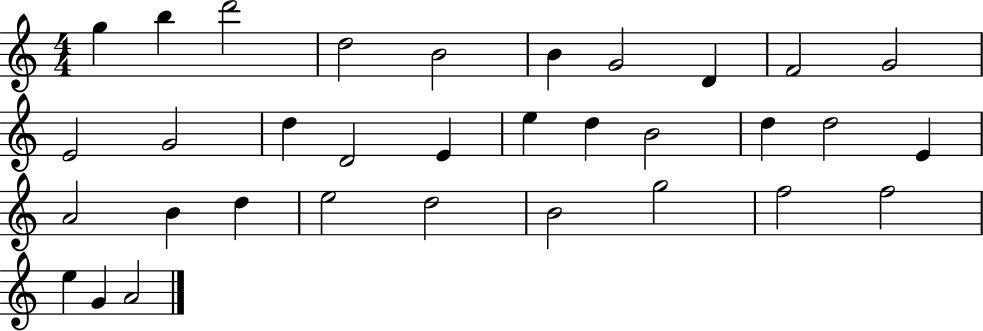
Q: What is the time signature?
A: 4/4